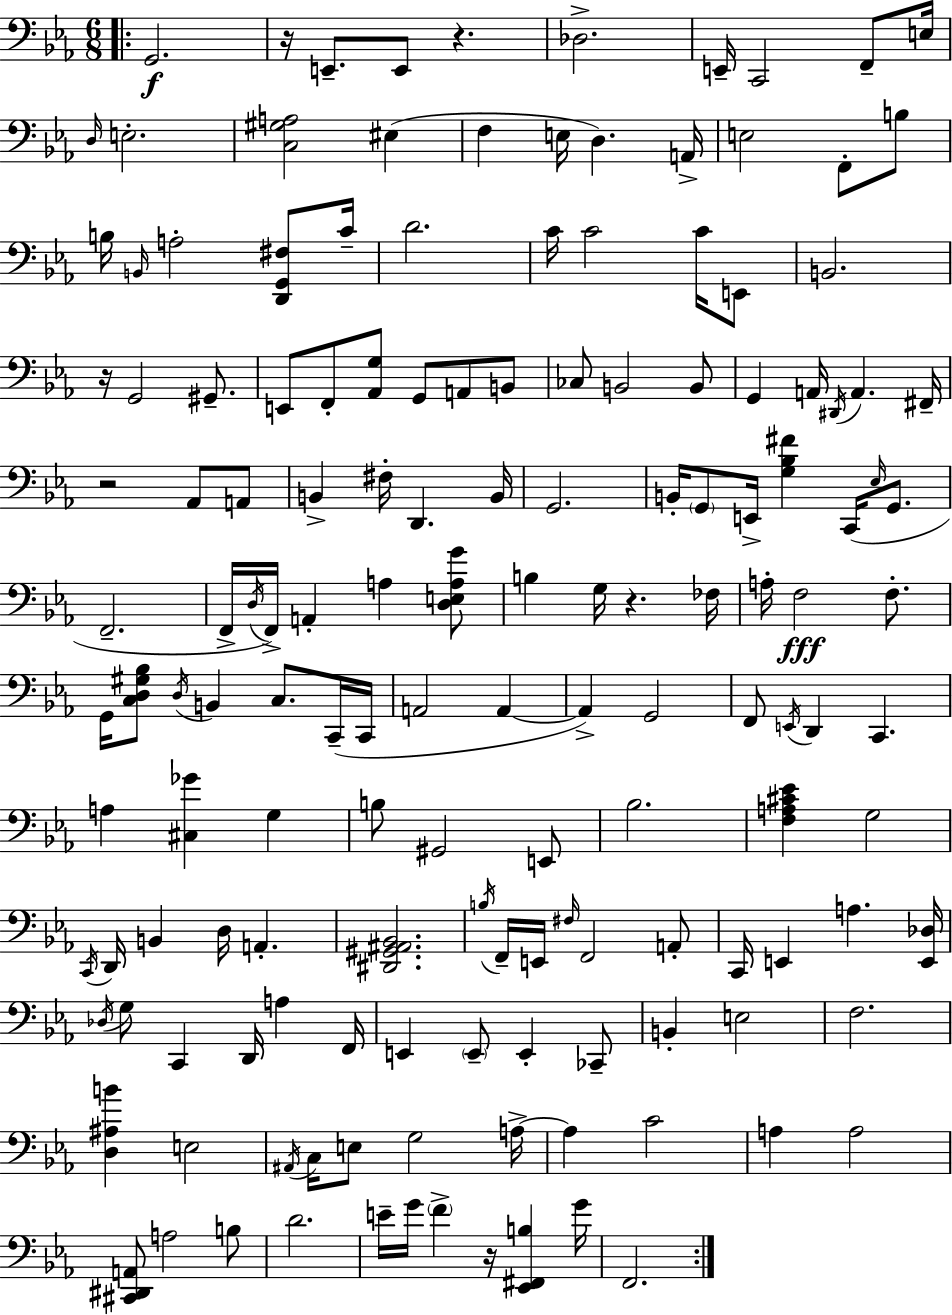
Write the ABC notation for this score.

X:1
T:
M:6/8
L:1/8
K:Cm clef=bass
|: !f!G,,6 | z/2 !tenuto!=E,,3/2 =E,, z3 | !accent!_D,6 | !tenuto!=E,,/2 C,,4 !tenuto!F,, =E,/2 |
{D,/2} .=E,6 | [C,^G,=A,]4 (^E,2 | F,2 =E,/2 D,3) !accent!=A,,/2 | =E,4 .F,, =B, |
=B,/2 {=B,,/2} .=A,4 [D,,G,,^F,] !tenuto!C/2 | D6 | C/2 C4 C/2 =E,, | =B,,6 |
z/2 G,,4 !tenuto!^G,,3/2 | =E,, .F,, [A,,G,] G,, =A,, =B,, | _C, =B,,4 =B,, | G,,2 =A,,/2 {/^D,,/2} =A,,3 !tenuto!^F,,/2 |
z4 A,, =A,, | !accent!=B,,2 .^F,/2 D,,3 =B,,/2 | G,,6 | .=B,,/2 G,, !accent!=E,,/2 [G,_B,^F]2 (C,,/2 {_E,/2} G,,3/2 |
!tenuto!F,,6 | !accent!F,,/2 {/D,/2} !accent!F,,/2) .=A,,2 =A,2 [D,=E,=A,G] | =B,2 G,/2 z3 _F,/2 | .=A,/2 !fff!F,4 .F,3/2 |
G,,/2 [C,D,^G,B,] {/D,/2} =B,,2 C,3/2 (!tenuto!C,,/2 C,,/2 | =A,,4 =A,,2- | !accent!=A,,2) G,,4 | F,, {/=E,,/2} D,,2 C,,3 |
=A,2 [^C,_G]2 =G,2 | =B, ^G,,4 =E,, | B,6 | [F,=A,^CE]2 G,4 |
{/C,,/2} D,,/2 =B,,2 D,/2 .=A,,3 | [^D,,^G,,^A,,B,,]6 | {/=B,/2} !tenuto!F,,/2 =E,,/2 {^F,/2} =F,,4 .=A,, | C,,/2 =E,,2 =A,3 [=E,,_D,]/2 |
{/_D,/2} G, C,,2 =D,,/2 =A,2 F,,/2 | =E,,2 !tenuto!=E,, .=E,,2 !tenuto!_C,, | .=B,,2 =E,4 | F,6 |
[D,^A,=B]2 =E,4 | {/^A,,/2} C,/2 =E, G,4 !accent!=A,/2- | =A,2 C4 | =A,2 =A,4 |
[^C,,^D,,=A,,] =A,4 =B, | D6 | !tenuto!=E/2 G/2 !accent!F2 z/2 [_E,,^F,,=B,]2 G/2 | F,,6 :|